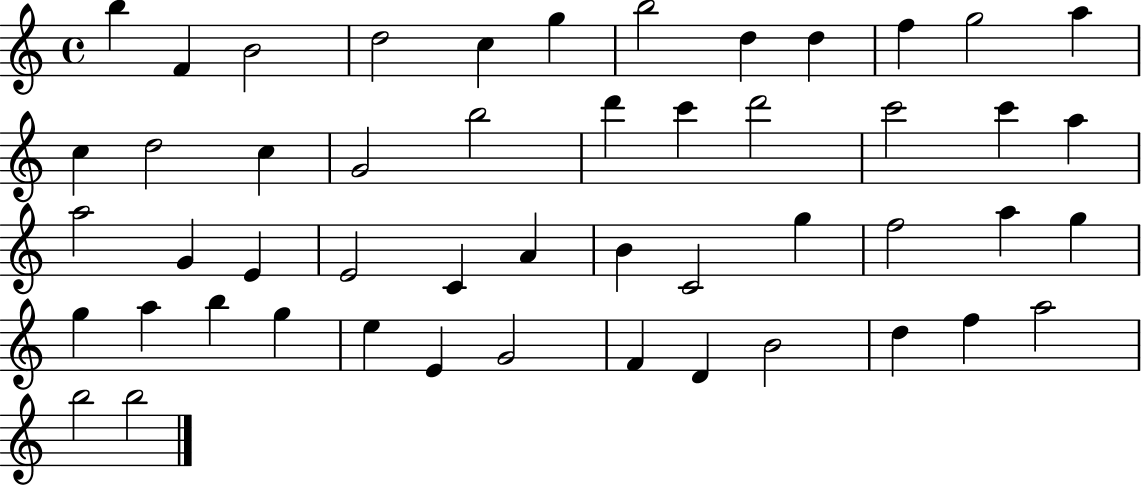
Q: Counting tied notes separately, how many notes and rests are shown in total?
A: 50